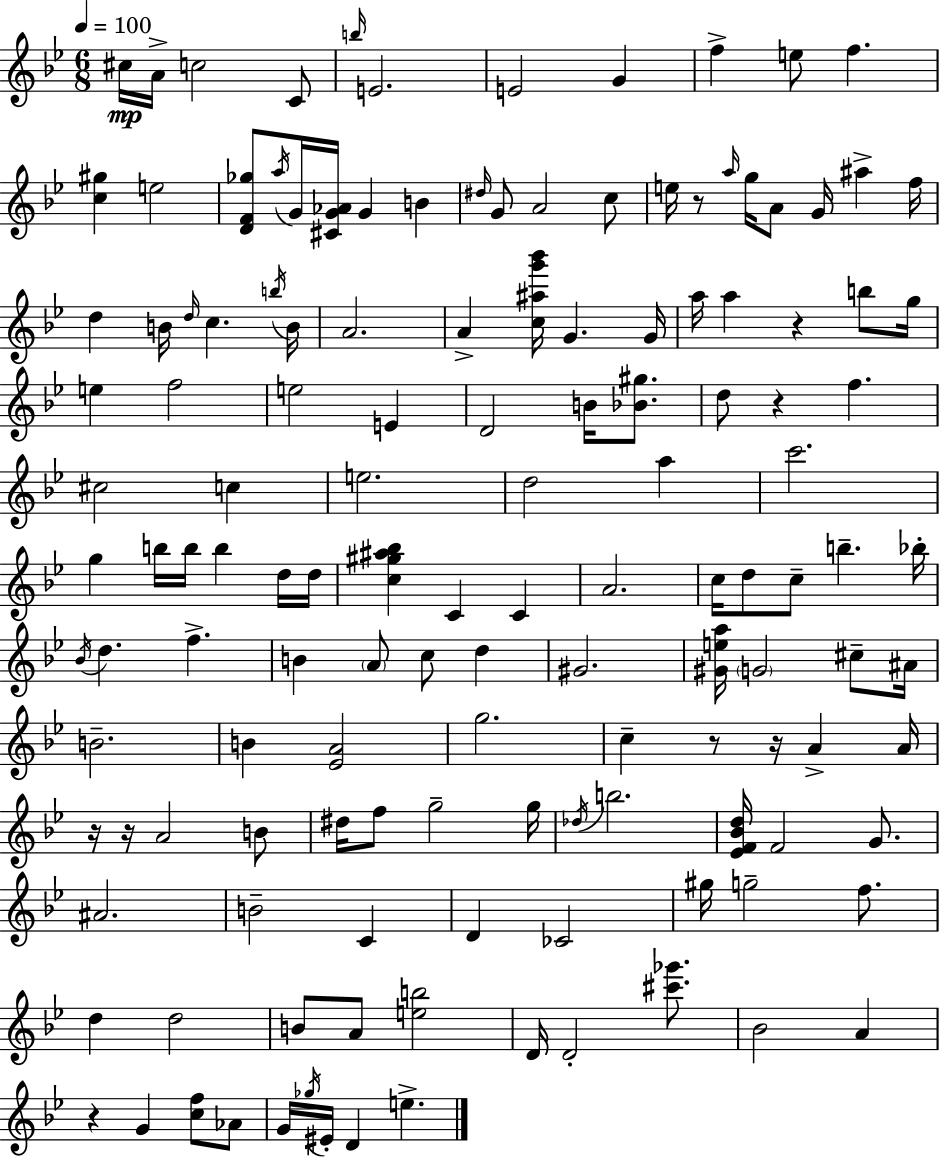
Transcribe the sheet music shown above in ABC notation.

X:1
T:
M:6/8
L:1/8
Q:1/4=100
K:Bb
!mp!^c/2 !accent!A/2 =c4 =C | {=b/2} =E6 | =E4 G2 | !accent!f2 =e f3 |
[c^g]2 =e4 | [DF_g] {/a/2} =G/2 [^C=G_A]/2 =G2 =B2 | {^d/2} G A4 c | =e/2 z {a/2} g/2 A G/2 !accent!^a2 f/2 |
d2 =B/2 {d/2} c3 {/=b/2} =B/2 | A6 | !accent!A2 [c^ag'b']/2 G3 G/2 | a/2 a2 z2 =b g/2 |
=e2 f4 | =e4 =E2 | D4 =B/2 [_B^g]3/2 | d z2 f3 |
^c4 =c2 | =e6 | d4 a2 | c'6 |
g2 =b/2 =b/2 =b2 d/2 d/2 | [c^g^ab]2 C2 C2 | A6 | c/2 d !tenuto!c !tenuto!=b3 ._b/2 |
{/B/2} d3 !accent!f3 | =B2 A c d2 | ^G6 | [^G=ea]/2 =G4 !tenuto!^c ^A/2 |
!tenuto!=B6 | =B2 [EA]4 | g6 | !tenuto!c2 z z/2 !accent!A2 A/2 |
z/2 z/2 A4 =B | ^d/2 f !tenuto!g4 g/2 | {/_d/2} =b6 | [EFBd]/2 F4 G3/2 |
^A6 | !tenuto!=B4 C2 | D2 _C4 | ^g/2 !tenuto!=g4 f3/2 |
d2 d4 | =B A [=e=b]4 | D/2 .D4 [^c'_g']3/2 | B4 A2 |
z2 G2 [cf] _A | G/2 {/_g/2} .^E/2 D2 !accent!=e3 |]